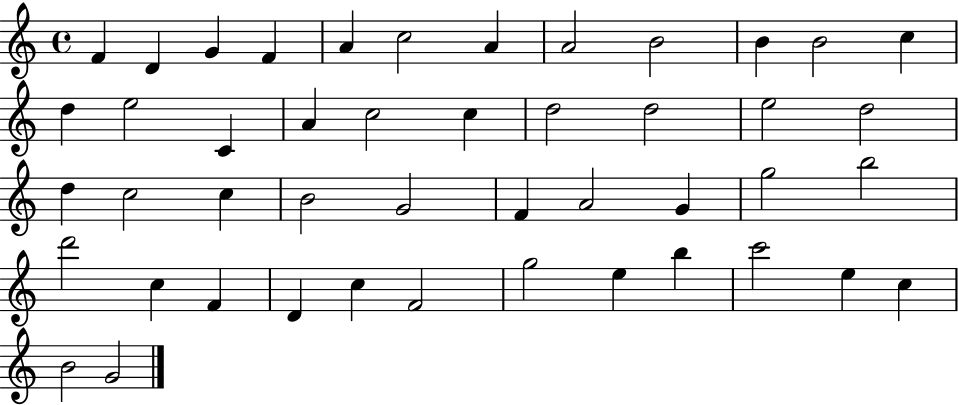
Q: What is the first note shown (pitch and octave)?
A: F4